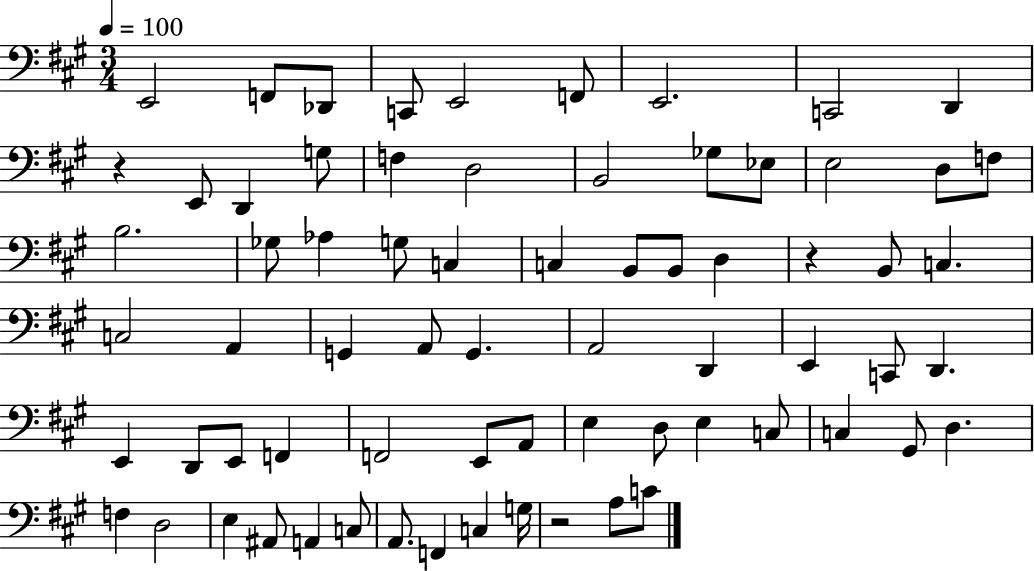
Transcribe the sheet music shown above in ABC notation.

X:1
T:
M:3/4
L:1/8
Q:1/4=100
K:A clef=bass
E,,4 =F,, _D,, | =C,, E,,4 =F,, | E,,6 | =C,,4 D,,2 |
z2 E,, D,,2 =G, | =F,2 D,4 | B,,4 _G, _E, | E,4 D, =F, |
B,6 | _G, _A,2 =G, =C,2 | =C,2 B,, B,, D,2 | z2 B,, =C,3 |
=C,4 A,,2 | =G,,2 A,, =G,,3 | A,,4 D,,2 | E,,2 =C,, D,,3 |
E,,2 D,, E,, =F,,2 | =F,,4 E,, A,, | E,2 D, E,2 =C, | =C,2 G,, D,3 |
=F,2 D,4 | E,2 ^A,, =A,,2 =C, | A,,3/2 =F,,2 =C,2 =G,/2 | z4 A, =C |]